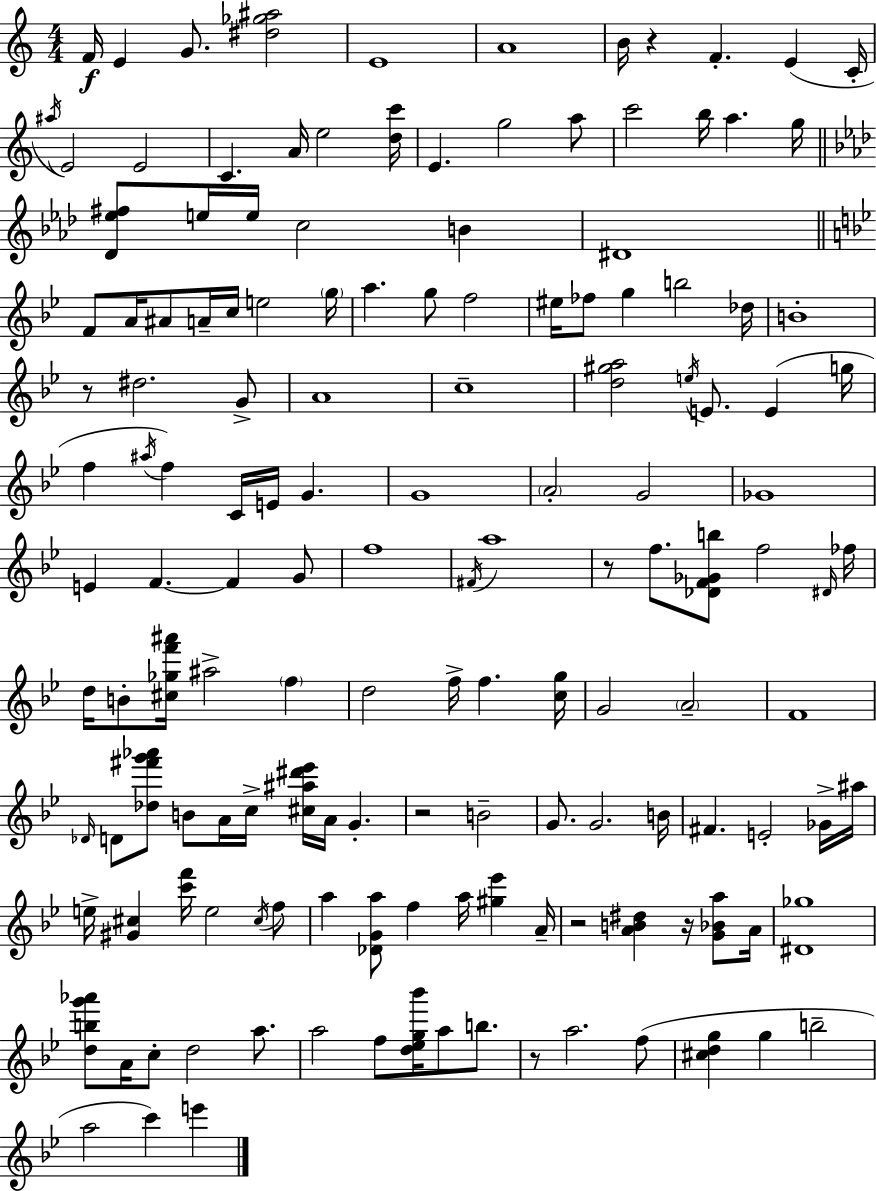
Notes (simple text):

F4/s E4/q G4/e. [D#5,Gb5,A#5]/h E4/w A4/w B4/s R/q F4/q. E4/q C4/s {A#5/s} E4/h E4/h C4/q. A4/s E5/h [D5,C6]/s E4/q. G5/h A5/e C6/h B5/s A5/q. G5/s [Db4,Eb5,F#5]/e E5/s E5/s C5/h B4/q D#4/w F4/e A4/s A#4/e A4/s C5/s E5/h G5/s A5/q. G5/e F5/h E#5/s Fb5/e G5/q B5/h Db5/s B4/w R/e D#5/h. G4/e A4/w C5/w [D5,G#5,A5]/h {E5/s} E4/e. E4/q G5/s F5/q {A#5/s} F5/q C4/s E4/s G4/q. G4/w A4/h G4/h Gb4/w E4/q F4/q. F4/q G4/e F5/w {F#4/s} A5/w R/e F5/e. [Db4,F4,Gb4,B5]/e F5/h {D#4/s} Fb5/s D5/s B4/e [C#5,Gb5,F6,A#6]/s A#5/h F5/q D5/h F5/s F5/q. [C5,G5]/s G4/h A4/h F4/w {Db4/s} D4/e [Db5,F#6,G6,Ab6]/e B4/e A4/s C5/s [C#5,A#5,D#6,Eb6]/s A4/s G4/q. R/h B4/h G4/e. G4/h. B4/s F#4/q. E4/h Gb4/s A#5/s E5/s [G#4,C#5]/q [C6,F6]/s E5/h {C#5/s} F5/e A5/q [Db4,G4,A5]/e F5/q A5/s [G#5,Eb6]/q A4/s R/h [A4,B4,D#5]/q R/s [G4,Bb4,A5]/e A4/s [D#4,Gb5]/w [D5,B5,G6,Ab6]/e A4/s C5/e D5/h A5/e. A5/h F5/e [D5,Eb5,G5,Bb6]/s A5/e B5/e. R/e A5/h. F5/e [C#5,D5,G5]/q G5/q B5/h A5/h C6/q E6/q